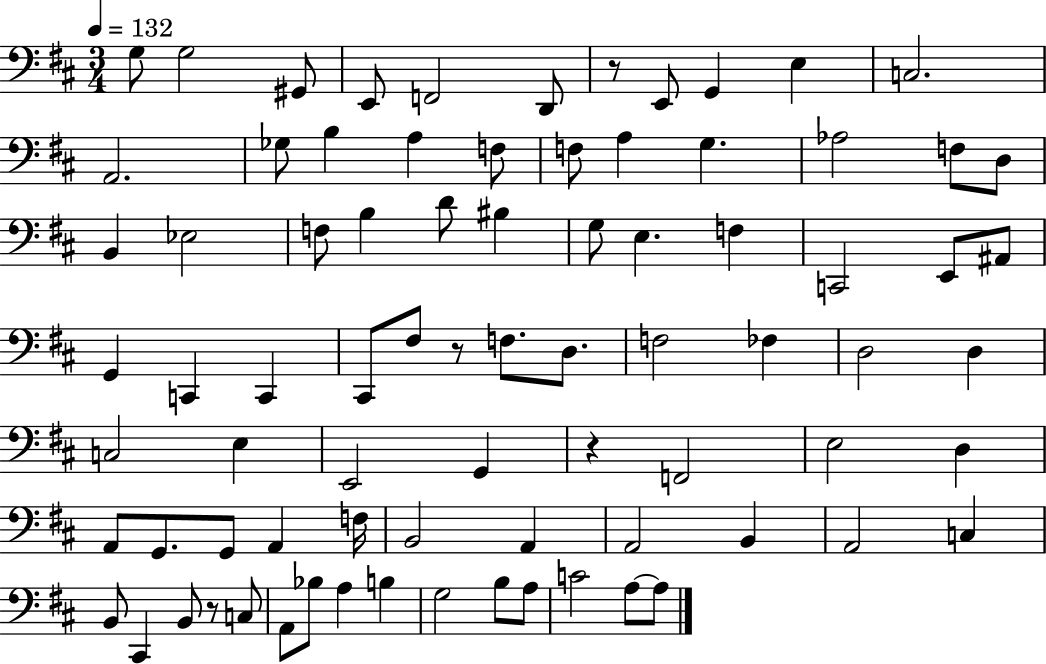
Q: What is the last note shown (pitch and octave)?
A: A3